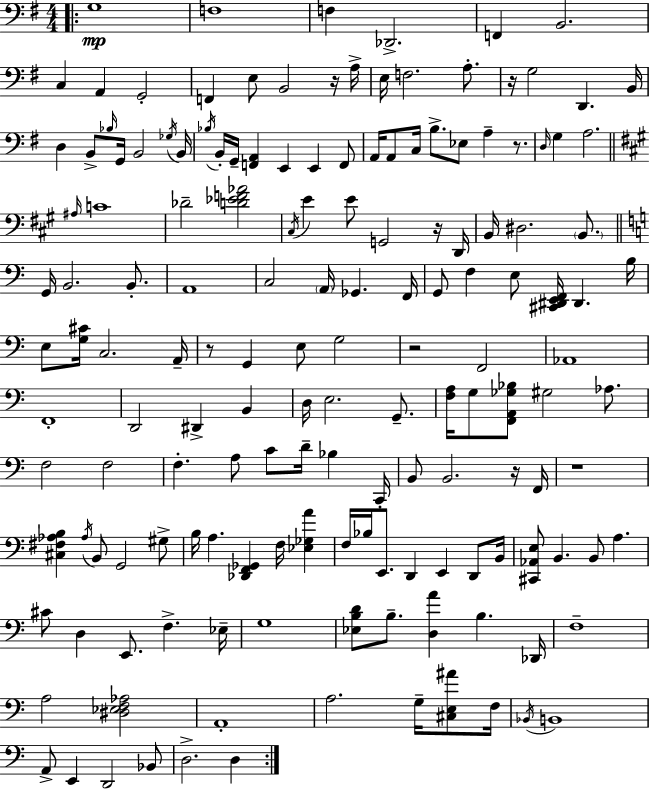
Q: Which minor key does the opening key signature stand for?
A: E minor